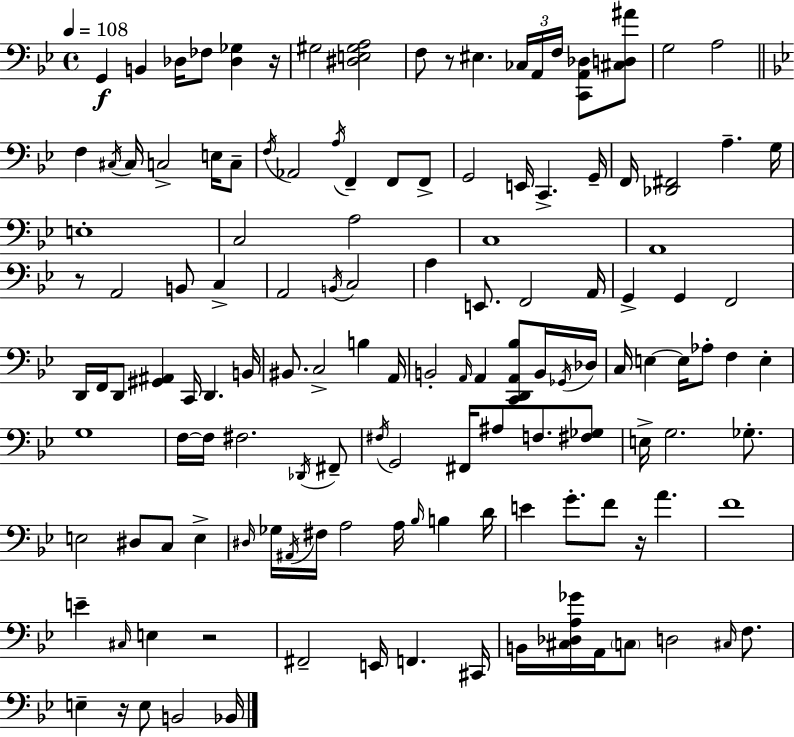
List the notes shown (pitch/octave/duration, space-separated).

G2/q B2/q Db3/s Fb3/e [Db3,Gb3]/q R/s G#3/h [D#3,E3,G#3,A3]/h F3/e R/e E#3/q. 3(Cb3/s A2/s F3/s) [C2,A2,Db3]/e [C#3,D3,A#4]/e G3/h A3/h F3/q {C#3/s} C#3/s C3/h E3/s C3/e {F3/s} Ab2/h {A3/s} F2/q F2/e F2/e G2/h E2/s C2/q. G2/s F2/s [Db2,F#2]/h A3/q. G3/s E3/w C3/h A3/h C3/w A2/w R/e A2/h B2/e C3/q A2/h {B2/s} C3/h A3/q E2/e. F2/h A2/s G2/q G2/q F2/h D2/s F2/s D2/e [G#2,A#2]/q C2/s D2/q. B2/s B#2/e. C3/h B3/q A2/s B2/h {A2/s} A2/q [C2,D2,A2,Bb3]/e B2/s {Gb2/s} Db3/s C3/s E3/q E3/s Ab3/e F3/q E3/q G3/w F3/s F3/s F#3/h. {Db2/s} F#2/e {F#3/s} G2/h F#2/s A#3/e F3/e. [F#3,Gb3]/e E3/s G3/h. Gb3/e. E3/h D#3/e C3/e E3/q {D#3/s} Gb3/s {A#2/s} F#3/s A3/h A3/s {Bb3/s} B3/q D4/s E4/q G4/e. F4/e R/s A4/q. F4/w E4/q {C#3/s} E3/q R/h F#2/h E2/s F2/q. C#2/s B2/s [C#3,Db3,A3,Gb4]/s A2/s C3/e D3/h {C#3/s} F3/e. E3/q R/s E3/e B2/h Bb2/s